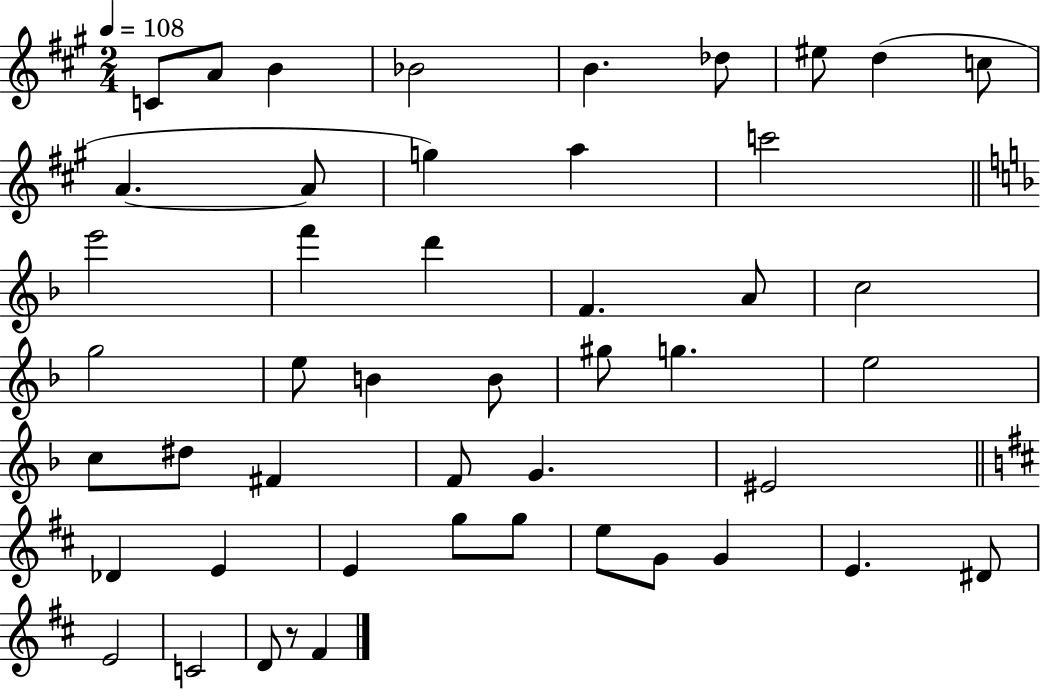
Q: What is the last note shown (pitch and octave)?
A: F#4